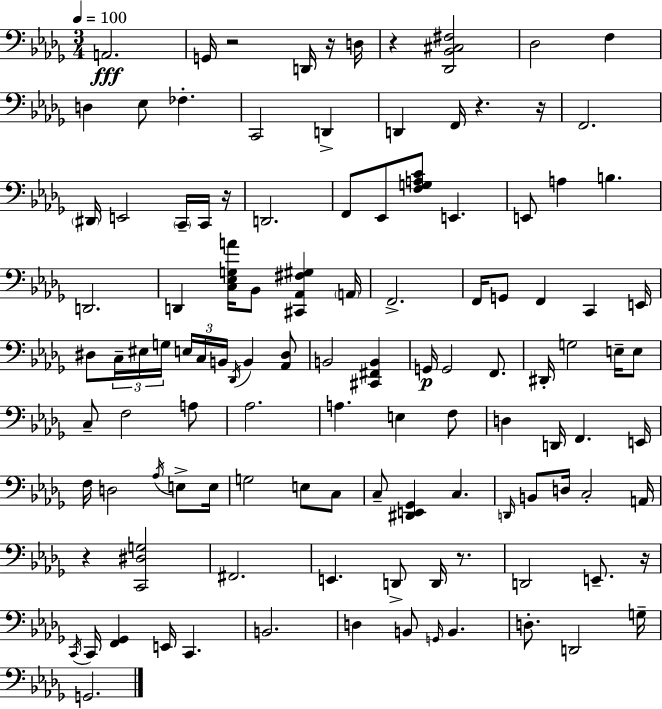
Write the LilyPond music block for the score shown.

{
  \clef bass
  \numericTimeSignature
  \time 3/4
  \key bes \minor
  \tempo 4 = 100
  a,2.\fff | g,16 r2 d,16 r16 d16 | r4 <des, bes, cis fis>2 | des2 f4 | \break d4 ees8 fes4.-. | c,2 d,4-> | d,4 f,16 r4. r16 | f,2. | \break \parenthesize dis,16 e,2 \parenthesize c,16-- c,16 r16 | d,2. | f,8 ees,8 <f g a c'>8 e,4. | e,8 a4 b4. | \break d,2. | d,4 <c ees g a'>16 bes,8 <cis, aes, fis gis>4 \parenthesize a,16 | f,2.-> | f,16 g,8 f,4 c,4 e,16 | \break dis8 \tuplet 3/2 { c16-- eis16 g16 } \tuplet 3/2 { e16 c16 b,16 } \acciaccatura { des,16 } b,4 <aes, dis>8 | b,2 <cis, fis, b,>4 | g,16\p g,2 f,8. | dis,16-. g2 e16-- e8 | \break c8-- f2 a8 | aes2. | a4. e4 f8 | d4 d,16 f,4. e,16 | \break f16 d2 \acciaccatura { aes16 } e8-> e16 | g2 e8 c8 | c8-- <dis, e, ges,>4 c4. | \grace { d,16 } b,8 d16 c2-. a,16 | \break r4 <c, dis g>2 | fis,2. | e,4. d,8-> d,16 r8. | d,2 e,8.-- r16 | \break \acciaccatura { c,16 } c,16 <f, ges,>4 e,16 c,4. | b,2. | d4 b,8 \grace { g,16 } b,4. | d8.-. d,2 g16-- | \break g,2. | \bar "|."
}